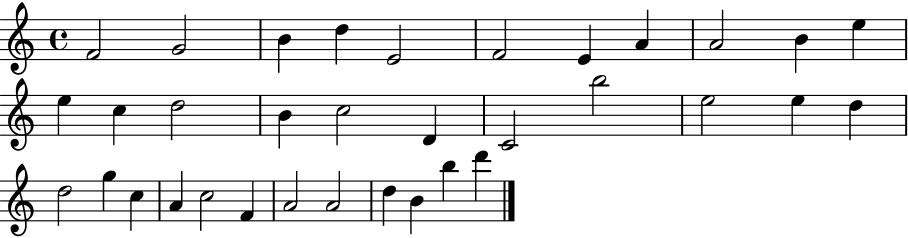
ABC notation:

X:1
T:
M:C
L:1/8
K:C
F4 G4 | B2 d2 E4 | F4 E2 A2 | A4 B2 e2 |
e2 c2 d4 | B2 c4 D2 | C4 b4 | e4 e2 d2 |
d4 g2 c2 | A2 c4 F2 | A4 A4 | d2 B2 b2 d'2 |]